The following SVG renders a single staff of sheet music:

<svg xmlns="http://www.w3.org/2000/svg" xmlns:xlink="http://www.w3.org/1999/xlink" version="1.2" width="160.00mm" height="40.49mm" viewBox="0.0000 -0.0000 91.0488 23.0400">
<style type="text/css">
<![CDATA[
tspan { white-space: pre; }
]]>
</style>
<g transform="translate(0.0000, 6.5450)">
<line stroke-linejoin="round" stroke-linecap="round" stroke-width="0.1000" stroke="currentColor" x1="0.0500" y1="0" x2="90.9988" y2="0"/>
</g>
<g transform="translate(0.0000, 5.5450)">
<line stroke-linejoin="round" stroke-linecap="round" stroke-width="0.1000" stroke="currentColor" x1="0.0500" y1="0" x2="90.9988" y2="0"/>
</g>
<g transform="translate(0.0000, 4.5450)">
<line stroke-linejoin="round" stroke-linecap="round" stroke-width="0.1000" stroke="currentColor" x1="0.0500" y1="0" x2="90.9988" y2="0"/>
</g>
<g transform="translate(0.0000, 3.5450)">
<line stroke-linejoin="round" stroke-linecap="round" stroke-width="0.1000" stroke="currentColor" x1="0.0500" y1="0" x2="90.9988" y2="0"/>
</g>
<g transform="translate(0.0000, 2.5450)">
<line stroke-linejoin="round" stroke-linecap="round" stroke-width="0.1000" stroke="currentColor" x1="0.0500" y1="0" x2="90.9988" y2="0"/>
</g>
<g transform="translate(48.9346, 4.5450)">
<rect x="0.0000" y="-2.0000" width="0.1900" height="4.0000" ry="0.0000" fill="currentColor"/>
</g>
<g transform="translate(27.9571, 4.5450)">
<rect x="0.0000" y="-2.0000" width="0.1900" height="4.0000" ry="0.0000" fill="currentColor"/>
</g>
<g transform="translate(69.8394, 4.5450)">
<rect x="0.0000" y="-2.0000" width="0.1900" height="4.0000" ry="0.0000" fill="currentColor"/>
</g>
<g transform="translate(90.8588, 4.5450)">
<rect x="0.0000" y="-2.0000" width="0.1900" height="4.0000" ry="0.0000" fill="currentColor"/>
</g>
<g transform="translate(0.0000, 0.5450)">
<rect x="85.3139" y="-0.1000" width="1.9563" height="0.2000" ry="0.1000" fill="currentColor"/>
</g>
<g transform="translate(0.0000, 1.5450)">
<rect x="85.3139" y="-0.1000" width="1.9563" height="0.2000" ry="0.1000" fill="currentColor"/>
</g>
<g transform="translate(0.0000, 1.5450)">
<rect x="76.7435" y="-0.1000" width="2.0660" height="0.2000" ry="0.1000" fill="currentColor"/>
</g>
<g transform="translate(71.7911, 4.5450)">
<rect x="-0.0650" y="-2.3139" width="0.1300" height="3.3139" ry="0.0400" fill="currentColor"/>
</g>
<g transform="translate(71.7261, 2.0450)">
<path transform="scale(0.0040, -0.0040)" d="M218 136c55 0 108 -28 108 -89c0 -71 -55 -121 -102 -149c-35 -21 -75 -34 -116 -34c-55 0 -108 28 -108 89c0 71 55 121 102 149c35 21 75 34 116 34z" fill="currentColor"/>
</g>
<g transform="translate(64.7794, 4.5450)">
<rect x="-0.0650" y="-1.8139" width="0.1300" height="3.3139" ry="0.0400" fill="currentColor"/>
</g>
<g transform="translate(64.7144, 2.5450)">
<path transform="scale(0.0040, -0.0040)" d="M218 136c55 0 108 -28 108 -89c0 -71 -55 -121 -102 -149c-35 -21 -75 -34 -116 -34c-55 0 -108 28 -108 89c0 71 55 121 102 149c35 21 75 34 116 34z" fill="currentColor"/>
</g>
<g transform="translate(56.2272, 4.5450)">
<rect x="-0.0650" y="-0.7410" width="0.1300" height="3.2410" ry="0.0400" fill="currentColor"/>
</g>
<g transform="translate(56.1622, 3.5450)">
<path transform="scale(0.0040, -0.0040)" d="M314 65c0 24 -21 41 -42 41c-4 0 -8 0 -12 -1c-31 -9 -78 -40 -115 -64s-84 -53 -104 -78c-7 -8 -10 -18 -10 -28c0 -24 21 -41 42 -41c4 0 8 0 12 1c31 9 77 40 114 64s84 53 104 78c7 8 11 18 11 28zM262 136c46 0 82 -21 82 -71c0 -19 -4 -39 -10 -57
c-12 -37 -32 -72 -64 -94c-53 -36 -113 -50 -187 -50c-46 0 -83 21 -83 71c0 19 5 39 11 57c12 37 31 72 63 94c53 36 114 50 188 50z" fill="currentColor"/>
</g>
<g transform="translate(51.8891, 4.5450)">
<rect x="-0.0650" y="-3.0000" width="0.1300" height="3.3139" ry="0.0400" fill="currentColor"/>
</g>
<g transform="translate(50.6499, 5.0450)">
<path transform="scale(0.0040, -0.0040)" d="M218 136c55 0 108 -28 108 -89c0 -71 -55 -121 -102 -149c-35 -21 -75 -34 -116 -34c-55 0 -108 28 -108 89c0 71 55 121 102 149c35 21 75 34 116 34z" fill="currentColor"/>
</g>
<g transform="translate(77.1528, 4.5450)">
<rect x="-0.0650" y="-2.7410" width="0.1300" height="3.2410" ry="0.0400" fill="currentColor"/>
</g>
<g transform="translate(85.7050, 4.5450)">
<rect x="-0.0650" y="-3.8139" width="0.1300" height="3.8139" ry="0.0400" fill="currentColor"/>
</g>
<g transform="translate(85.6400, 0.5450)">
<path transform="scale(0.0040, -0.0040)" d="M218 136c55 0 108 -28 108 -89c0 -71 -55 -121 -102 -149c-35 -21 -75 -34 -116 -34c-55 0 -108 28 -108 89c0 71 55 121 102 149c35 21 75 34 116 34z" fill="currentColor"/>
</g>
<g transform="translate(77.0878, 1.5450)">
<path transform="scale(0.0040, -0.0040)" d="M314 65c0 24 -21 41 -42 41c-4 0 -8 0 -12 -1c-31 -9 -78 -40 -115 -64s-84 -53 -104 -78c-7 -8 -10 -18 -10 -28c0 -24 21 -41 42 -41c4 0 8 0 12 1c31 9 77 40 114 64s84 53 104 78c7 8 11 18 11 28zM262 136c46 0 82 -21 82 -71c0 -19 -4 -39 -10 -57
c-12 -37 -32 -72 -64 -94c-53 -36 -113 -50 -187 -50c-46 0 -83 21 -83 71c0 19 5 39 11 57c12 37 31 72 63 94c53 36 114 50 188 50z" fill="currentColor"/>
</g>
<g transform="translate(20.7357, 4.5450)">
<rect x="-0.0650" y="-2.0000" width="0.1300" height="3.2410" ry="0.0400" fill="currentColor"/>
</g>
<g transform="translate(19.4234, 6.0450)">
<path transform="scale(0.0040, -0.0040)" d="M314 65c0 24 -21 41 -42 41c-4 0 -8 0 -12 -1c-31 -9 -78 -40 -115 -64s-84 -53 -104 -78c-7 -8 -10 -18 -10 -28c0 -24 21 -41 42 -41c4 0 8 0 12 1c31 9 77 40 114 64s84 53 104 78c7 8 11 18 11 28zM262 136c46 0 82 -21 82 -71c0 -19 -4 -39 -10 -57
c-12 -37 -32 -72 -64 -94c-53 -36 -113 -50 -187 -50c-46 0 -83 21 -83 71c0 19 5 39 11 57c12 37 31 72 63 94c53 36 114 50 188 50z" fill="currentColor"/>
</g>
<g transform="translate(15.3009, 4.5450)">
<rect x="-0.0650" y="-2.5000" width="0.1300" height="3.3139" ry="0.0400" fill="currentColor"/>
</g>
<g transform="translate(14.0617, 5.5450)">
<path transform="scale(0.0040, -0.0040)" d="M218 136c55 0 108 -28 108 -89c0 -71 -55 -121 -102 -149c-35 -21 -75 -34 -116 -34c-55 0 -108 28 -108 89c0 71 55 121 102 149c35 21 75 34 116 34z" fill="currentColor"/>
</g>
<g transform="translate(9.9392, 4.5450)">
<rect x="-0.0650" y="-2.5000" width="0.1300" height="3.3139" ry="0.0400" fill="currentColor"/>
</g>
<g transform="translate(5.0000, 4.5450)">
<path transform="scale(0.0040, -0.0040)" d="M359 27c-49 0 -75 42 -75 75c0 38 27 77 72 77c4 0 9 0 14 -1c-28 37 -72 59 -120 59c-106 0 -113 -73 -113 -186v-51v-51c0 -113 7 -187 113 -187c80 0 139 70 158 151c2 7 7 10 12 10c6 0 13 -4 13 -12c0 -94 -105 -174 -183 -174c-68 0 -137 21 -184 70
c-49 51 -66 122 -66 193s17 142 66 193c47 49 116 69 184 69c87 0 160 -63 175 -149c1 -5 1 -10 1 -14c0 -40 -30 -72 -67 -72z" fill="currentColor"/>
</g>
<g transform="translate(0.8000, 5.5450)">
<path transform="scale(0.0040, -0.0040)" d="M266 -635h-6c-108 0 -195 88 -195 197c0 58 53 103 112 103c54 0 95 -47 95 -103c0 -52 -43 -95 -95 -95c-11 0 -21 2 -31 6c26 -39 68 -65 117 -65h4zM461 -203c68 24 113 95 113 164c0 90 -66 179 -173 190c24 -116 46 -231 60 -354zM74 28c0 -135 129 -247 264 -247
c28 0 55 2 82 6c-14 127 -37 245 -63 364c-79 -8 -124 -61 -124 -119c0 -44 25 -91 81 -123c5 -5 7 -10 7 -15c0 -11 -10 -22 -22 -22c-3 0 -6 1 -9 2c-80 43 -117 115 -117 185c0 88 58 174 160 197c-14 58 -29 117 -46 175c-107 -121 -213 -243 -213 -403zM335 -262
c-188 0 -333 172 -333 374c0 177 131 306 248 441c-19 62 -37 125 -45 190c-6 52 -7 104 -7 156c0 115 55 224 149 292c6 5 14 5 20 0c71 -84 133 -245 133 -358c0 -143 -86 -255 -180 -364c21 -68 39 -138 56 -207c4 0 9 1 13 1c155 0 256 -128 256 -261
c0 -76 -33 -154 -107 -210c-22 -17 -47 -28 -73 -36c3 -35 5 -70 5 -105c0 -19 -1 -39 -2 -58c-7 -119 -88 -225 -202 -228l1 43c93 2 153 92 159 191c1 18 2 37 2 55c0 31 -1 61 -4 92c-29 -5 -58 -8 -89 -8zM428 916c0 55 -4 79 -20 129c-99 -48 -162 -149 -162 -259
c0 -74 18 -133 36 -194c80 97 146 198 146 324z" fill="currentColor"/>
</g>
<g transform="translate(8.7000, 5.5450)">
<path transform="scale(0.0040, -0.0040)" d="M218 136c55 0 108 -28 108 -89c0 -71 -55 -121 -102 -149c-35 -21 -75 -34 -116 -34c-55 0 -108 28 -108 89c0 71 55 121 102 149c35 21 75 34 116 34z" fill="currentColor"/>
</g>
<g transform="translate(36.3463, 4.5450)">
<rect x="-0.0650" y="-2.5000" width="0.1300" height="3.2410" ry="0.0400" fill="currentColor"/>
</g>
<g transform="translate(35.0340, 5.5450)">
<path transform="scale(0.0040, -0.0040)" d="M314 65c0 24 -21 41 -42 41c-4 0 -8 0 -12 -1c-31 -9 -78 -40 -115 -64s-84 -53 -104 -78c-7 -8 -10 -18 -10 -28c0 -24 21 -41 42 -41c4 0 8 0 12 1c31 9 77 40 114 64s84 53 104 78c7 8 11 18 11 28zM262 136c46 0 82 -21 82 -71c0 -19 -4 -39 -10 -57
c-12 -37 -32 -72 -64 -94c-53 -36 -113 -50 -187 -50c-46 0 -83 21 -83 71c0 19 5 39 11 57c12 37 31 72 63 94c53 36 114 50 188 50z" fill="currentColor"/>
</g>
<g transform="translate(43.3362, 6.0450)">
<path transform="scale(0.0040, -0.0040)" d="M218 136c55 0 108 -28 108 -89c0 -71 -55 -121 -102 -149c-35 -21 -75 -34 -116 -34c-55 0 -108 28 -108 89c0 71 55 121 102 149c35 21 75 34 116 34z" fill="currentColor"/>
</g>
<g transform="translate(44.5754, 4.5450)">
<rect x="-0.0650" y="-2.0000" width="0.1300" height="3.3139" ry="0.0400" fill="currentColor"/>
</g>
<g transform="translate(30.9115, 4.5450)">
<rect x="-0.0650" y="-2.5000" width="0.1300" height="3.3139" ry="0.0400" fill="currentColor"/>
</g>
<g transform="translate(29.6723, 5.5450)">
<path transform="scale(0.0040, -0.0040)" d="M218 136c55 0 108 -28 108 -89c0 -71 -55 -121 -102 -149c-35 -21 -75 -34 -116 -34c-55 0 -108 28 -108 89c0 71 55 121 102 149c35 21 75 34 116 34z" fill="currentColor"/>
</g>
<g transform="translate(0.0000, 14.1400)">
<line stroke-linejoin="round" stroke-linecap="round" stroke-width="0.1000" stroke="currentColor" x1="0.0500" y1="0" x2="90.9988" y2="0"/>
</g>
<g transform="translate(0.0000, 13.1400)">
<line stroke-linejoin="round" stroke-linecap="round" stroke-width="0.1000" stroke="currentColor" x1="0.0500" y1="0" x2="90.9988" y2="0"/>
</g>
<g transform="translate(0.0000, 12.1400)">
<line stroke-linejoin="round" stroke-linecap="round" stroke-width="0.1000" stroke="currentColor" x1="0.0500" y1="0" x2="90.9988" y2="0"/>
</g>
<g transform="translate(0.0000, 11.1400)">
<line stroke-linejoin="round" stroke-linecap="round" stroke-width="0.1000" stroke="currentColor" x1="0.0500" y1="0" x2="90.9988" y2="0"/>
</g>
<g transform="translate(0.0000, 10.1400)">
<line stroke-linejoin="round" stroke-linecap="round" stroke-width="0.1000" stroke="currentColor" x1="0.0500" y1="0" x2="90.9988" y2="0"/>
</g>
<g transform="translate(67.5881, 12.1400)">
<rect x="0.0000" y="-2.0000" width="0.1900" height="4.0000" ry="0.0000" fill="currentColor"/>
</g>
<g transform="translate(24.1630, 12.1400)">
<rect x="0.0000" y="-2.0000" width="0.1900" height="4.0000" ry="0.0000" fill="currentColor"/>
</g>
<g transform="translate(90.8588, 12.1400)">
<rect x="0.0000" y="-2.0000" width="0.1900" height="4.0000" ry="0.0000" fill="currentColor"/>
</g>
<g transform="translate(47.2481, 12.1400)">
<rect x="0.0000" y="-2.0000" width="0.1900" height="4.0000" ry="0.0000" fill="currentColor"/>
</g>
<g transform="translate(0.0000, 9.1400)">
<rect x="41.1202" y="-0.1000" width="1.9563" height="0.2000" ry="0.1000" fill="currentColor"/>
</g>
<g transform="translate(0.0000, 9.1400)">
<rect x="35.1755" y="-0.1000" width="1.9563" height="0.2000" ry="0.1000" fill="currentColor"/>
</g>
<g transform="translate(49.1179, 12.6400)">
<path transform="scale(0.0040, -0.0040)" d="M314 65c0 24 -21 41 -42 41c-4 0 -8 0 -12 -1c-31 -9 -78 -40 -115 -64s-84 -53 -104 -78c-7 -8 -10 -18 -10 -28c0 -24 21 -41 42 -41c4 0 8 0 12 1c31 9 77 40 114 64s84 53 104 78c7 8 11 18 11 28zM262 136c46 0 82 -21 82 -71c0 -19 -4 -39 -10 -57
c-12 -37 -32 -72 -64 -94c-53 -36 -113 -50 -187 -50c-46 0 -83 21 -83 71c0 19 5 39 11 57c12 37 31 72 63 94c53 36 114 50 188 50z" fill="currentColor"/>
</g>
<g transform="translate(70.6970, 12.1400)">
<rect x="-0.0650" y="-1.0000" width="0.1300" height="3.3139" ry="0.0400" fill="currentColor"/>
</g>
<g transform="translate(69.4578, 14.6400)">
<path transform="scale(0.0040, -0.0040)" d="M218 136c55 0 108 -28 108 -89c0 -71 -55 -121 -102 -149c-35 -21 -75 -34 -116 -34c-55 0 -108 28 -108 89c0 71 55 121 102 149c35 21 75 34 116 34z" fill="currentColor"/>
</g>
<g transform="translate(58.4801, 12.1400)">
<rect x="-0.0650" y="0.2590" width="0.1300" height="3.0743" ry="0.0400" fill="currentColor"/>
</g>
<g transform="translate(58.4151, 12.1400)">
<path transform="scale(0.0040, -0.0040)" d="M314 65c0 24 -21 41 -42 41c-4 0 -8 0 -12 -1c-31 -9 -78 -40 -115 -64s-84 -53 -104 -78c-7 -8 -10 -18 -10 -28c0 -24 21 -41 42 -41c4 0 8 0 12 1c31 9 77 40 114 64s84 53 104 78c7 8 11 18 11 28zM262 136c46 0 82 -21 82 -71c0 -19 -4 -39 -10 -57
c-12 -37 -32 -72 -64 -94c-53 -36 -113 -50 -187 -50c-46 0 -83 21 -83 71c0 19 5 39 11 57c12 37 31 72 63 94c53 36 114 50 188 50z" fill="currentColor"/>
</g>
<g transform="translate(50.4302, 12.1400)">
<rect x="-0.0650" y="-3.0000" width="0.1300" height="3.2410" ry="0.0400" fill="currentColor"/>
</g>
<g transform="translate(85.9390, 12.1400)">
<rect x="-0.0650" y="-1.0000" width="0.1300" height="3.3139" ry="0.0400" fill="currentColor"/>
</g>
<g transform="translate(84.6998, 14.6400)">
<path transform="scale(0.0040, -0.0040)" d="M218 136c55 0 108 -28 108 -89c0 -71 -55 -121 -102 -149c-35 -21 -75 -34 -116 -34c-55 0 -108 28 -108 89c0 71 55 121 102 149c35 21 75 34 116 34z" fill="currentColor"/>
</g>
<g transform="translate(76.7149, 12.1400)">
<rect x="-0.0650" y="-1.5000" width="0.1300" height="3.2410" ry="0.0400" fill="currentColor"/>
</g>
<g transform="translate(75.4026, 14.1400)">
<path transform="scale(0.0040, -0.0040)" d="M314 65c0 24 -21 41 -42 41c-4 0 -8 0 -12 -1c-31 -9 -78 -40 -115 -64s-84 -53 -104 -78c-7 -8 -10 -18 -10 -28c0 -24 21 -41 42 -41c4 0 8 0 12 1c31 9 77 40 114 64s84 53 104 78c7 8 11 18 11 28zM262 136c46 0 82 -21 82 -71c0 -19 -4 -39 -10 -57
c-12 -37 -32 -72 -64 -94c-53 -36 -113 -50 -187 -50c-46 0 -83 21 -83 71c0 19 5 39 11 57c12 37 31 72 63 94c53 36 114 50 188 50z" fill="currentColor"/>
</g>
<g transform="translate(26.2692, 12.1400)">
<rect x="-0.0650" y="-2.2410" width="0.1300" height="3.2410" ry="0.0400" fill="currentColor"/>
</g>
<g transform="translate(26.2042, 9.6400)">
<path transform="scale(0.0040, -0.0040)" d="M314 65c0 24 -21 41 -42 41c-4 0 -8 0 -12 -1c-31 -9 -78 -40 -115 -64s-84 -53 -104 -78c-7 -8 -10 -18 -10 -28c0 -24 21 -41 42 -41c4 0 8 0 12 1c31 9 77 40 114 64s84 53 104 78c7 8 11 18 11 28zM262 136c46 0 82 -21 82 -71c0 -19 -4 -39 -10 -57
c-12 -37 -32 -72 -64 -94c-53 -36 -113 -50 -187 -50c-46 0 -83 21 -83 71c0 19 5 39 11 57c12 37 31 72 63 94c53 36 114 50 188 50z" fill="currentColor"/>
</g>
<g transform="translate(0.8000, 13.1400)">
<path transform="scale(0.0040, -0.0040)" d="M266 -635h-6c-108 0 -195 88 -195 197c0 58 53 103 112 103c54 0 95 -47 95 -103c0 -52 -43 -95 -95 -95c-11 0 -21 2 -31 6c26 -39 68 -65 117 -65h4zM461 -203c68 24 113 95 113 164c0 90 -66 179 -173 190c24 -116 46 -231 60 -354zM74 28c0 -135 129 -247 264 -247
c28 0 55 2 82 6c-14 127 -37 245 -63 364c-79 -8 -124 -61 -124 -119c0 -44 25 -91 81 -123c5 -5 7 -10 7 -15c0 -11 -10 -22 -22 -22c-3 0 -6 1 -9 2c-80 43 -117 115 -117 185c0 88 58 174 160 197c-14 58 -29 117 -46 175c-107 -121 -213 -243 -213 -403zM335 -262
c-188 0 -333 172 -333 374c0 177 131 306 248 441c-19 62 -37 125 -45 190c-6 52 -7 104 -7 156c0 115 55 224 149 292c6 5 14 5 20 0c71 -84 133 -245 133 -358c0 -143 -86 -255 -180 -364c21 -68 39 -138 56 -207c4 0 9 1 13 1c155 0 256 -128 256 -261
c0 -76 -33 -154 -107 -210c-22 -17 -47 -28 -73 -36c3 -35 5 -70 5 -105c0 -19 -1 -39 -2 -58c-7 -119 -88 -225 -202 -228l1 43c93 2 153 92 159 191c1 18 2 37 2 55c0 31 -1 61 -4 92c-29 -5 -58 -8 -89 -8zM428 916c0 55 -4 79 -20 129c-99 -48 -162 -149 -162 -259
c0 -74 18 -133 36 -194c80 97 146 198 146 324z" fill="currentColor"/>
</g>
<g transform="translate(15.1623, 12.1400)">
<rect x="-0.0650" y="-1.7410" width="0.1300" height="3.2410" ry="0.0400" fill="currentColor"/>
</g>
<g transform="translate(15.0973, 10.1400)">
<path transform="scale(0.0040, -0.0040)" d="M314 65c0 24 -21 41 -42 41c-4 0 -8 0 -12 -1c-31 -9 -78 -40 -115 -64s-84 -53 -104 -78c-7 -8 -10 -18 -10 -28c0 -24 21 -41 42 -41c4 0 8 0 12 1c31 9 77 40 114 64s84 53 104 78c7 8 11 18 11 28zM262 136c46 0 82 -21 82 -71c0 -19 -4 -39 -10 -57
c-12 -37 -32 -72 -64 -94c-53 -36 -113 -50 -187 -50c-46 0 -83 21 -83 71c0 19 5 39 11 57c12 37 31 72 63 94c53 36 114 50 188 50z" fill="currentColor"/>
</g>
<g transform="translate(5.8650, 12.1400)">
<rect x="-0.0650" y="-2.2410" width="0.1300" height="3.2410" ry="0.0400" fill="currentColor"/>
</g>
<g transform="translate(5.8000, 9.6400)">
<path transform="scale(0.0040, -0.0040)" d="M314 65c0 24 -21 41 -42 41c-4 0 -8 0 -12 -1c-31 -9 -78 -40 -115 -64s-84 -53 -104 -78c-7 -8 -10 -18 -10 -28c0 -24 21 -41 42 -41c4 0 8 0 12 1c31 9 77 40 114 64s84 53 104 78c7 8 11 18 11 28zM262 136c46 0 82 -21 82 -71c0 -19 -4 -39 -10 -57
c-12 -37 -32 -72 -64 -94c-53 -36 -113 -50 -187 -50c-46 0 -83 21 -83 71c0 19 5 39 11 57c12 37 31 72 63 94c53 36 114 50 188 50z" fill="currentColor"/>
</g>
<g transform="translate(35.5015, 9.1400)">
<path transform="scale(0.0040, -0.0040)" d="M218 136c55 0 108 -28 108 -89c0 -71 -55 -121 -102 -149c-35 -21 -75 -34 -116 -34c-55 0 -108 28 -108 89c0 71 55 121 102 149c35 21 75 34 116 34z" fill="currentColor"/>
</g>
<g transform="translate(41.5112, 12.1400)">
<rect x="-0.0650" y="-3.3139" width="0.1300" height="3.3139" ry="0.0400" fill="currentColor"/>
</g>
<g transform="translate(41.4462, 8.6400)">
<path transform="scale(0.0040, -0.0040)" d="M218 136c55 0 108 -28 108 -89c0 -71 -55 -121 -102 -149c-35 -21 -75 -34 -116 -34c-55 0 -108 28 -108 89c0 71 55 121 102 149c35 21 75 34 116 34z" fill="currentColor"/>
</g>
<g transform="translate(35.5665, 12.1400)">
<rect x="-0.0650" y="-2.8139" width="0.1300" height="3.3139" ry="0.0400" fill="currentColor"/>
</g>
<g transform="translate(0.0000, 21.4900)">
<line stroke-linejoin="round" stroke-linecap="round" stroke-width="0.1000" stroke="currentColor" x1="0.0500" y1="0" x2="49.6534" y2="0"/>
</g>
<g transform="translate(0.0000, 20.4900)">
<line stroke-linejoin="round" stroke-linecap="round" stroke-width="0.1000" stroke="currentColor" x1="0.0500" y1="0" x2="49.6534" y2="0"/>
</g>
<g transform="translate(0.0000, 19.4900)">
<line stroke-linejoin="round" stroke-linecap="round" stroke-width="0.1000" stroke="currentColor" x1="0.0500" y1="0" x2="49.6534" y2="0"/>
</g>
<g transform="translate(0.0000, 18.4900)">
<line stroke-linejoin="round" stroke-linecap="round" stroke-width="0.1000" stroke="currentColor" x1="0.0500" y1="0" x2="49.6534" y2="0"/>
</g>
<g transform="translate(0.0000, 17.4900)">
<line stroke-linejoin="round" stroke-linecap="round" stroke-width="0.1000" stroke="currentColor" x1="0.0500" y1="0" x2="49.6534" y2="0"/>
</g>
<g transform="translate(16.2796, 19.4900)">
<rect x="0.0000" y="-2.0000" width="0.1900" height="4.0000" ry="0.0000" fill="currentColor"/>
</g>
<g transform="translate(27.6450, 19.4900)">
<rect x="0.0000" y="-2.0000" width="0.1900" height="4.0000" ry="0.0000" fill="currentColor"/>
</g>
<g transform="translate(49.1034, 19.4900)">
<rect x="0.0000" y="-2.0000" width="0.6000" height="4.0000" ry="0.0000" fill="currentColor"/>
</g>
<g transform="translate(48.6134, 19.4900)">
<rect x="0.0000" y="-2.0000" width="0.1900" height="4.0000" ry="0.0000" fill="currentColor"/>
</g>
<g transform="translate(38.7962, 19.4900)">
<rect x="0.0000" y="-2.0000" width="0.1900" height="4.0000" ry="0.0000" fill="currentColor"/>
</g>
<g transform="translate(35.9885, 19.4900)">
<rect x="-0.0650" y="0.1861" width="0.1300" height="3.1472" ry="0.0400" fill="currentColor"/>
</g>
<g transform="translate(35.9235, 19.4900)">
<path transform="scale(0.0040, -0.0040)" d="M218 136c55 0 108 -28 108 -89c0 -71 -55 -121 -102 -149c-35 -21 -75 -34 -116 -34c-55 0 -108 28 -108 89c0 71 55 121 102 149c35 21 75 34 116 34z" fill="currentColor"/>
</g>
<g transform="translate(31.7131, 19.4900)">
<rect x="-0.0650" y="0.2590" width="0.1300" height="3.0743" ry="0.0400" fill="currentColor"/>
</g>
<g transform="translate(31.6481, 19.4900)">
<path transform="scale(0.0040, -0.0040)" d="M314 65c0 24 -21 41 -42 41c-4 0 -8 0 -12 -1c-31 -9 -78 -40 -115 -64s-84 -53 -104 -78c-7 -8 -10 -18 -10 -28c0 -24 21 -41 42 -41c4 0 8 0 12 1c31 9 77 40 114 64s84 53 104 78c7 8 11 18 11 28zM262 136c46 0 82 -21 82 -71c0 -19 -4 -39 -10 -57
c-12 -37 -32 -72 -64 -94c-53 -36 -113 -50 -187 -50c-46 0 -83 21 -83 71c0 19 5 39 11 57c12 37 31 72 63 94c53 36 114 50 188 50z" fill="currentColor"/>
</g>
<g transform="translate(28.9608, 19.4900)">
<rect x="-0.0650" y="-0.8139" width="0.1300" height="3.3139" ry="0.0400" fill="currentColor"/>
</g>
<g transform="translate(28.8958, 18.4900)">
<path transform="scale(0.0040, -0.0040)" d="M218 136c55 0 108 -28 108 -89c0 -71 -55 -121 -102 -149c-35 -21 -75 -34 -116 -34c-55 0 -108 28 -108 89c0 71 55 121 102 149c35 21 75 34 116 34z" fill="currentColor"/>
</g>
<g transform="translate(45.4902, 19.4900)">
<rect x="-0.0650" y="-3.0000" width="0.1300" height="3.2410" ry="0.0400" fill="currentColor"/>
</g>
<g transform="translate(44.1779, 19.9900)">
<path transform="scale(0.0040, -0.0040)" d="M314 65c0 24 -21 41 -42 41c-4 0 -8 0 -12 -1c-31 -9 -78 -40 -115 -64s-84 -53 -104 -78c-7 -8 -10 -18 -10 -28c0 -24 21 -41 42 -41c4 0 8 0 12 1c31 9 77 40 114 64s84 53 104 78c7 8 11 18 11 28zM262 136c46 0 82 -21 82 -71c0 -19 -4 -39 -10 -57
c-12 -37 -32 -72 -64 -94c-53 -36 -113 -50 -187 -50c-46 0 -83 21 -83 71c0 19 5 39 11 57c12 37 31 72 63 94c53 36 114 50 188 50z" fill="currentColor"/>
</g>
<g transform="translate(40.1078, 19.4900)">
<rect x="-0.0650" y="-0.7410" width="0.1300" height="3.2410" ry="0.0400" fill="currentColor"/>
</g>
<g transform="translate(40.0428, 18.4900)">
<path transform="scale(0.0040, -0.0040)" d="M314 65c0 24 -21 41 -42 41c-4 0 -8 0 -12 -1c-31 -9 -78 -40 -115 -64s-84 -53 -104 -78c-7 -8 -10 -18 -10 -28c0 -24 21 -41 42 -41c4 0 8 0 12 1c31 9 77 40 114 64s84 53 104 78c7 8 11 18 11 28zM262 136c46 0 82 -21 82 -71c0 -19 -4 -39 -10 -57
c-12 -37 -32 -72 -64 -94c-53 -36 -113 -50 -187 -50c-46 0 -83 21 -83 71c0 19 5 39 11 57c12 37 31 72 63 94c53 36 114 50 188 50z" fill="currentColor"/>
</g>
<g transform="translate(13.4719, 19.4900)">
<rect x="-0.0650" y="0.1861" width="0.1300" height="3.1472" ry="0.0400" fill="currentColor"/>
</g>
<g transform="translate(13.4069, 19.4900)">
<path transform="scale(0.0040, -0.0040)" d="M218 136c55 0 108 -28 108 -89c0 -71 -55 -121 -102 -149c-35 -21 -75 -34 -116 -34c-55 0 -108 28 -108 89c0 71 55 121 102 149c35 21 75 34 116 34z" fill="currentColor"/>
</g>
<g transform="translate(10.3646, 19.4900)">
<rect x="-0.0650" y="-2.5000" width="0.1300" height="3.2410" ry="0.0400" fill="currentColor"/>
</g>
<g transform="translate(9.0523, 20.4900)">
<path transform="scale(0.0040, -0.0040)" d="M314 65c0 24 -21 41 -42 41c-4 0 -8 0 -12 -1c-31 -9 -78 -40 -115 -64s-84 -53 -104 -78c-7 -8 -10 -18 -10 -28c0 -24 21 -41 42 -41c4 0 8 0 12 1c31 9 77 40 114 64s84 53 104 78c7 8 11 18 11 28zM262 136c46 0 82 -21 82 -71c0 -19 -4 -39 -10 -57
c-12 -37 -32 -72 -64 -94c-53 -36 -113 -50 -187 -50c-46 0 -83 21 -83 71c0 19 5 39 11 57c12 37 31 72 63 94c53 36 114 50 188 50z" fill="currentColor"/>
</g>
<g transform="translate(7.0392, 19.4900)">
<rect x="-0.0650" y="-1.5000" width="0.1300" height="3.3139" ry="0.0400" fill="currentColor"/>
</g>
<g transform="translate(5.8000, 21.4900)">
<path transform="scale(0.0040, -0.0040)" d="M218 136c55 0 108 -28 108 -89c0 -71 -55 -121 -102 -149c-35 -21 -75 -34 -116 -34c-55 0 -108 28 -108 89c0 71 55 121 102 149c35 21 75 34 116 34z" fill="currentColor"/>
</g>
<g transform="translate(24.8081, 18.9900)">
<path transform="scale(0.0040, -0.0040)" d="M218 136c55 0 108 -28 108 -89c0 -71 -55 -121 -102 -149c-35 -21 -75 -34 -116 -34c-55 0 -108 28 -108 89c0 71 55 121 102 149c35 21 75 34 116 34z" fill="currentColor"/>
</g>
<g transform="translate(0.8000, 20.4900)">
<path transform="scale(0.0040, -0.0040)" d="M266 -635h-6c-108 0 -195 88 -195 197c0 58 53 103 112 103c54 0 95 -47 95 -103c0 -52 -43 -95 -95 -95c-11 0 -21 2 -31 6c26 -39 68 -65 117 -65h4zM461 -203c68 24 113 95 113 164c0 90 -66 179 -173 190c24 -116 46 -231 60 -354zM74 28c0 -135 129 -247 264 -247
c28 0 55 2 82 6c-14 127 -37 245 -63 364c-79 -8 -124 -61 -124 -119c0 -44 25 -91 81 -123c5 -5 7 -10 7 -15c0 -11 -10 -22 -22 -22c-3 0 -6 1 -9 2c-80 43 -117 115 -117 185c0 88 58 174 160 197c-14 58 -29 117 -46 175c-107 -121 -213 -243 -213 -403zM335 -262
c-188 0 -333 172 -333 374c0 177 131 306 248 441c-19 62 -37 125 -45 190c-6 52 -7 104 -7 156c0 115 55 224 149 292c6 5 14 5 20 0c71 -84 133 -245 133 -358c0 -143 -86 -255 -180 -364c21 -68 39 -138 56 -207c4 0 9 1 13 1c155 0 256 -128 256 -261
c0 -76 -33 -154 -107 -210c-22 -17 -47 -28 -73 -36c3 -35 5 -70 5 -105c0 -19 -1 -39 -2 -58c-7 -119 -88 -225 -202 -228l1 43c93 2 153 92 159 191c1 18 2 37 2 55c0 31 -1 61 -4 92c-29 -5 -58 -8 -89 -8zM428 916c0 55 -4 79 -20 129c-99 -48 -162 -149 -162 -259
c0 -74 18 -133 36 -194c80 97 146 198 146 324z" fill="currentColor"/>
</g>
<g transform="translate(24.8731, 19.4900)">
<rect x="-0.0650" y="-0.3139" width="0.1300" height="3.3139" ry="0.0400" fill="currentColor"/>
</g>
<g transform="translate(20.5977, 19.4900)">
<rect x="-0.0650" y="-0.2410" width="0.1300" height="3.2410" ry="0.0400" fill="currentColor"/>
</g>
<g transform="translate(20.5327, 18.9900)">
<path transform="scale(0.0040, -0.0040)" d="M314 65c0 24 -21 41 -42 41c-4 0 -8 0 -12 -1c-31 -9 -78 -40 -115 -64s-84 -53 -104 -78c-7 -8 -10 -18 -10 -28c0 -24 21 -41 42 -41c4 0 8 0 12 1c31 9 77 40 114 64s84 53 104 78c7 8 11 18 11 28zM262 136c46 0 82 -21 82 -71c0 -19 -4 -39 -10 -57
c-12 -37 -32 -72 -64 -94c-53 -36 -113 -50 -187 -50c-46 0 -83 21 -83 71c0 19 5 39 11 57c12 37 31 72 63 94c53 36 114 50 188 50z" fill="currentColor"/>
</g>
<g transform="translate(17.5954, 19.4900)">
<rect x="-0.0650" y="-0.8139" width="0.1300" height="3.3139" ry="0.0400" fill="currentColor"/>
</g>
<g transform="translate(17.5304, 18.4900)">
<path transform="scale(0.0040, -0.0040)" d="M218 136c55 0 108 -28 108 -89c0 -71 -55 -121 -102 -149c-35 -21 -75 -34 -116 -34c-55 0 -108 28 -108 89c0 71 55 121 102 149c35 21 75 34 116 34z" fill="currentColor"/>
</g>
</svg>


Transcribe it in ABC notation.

X:1
T:
M:C
L:1/8
K:C
G2 G2 F4 | G2 G4 F2 | A2 d4 f2 | g2 a4 c'2 |
g4 f4 | g4 a2 b2 | A4 B4 | D2 E4 D2 |
E2 G4 B2 | d2 c4 c2 | d2 B4 B2 | d4 A4 |]